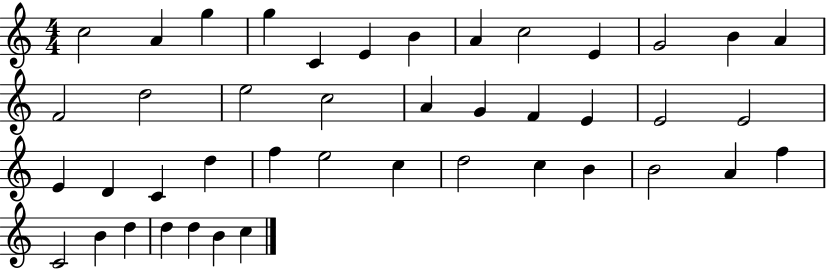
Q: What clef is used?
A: treble